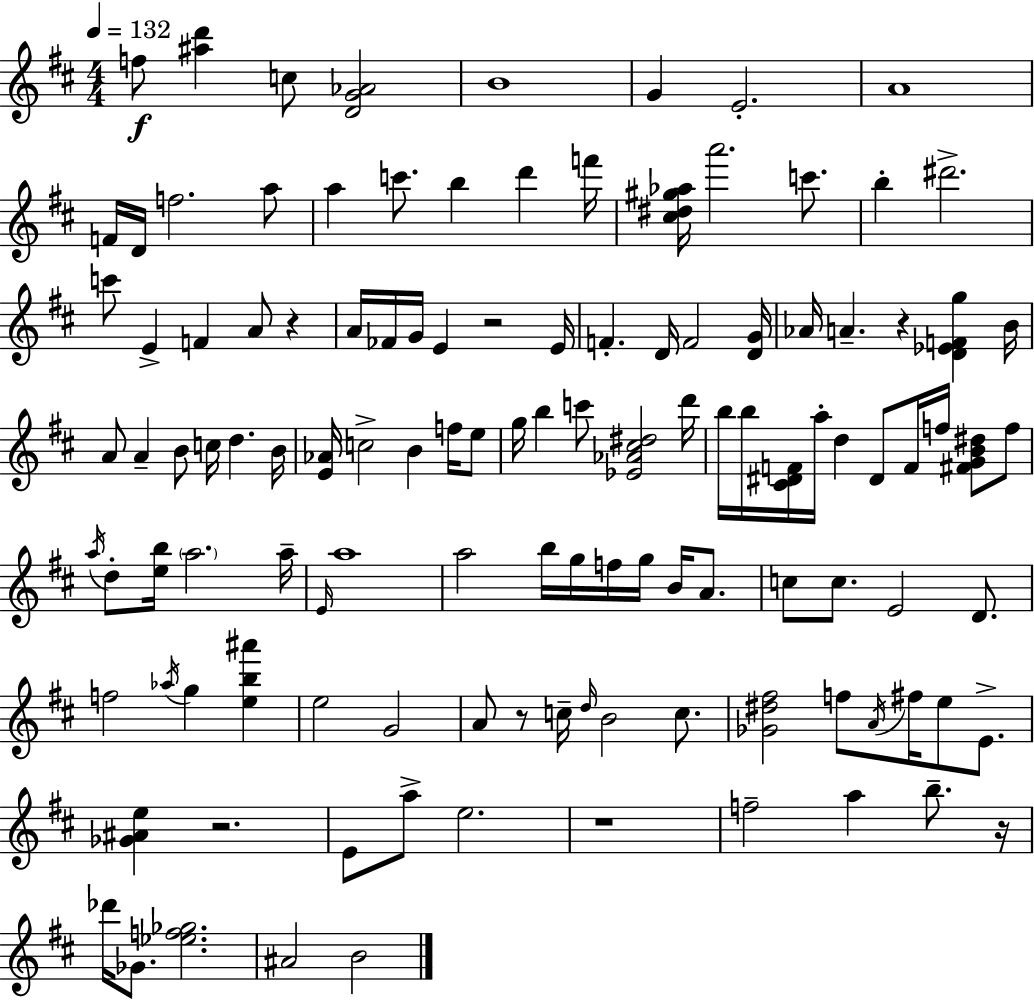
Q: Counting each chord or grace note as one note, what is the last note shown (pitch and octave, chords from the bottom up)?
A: B4